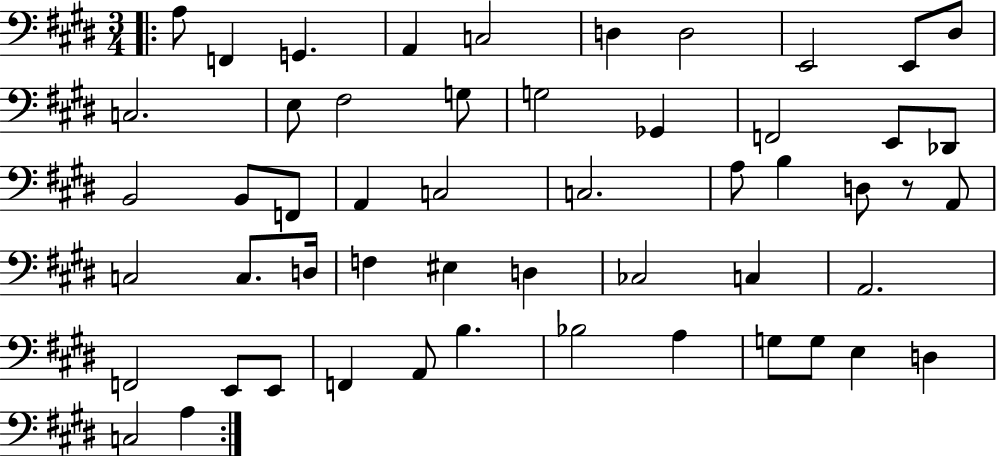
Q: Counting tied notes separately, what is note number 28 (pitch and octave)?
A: D3